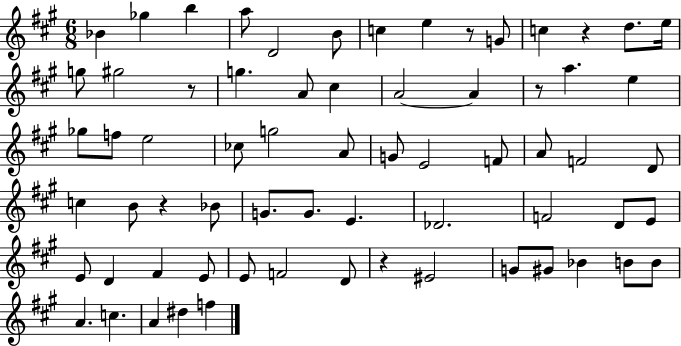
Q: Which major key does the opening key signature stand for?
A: A major